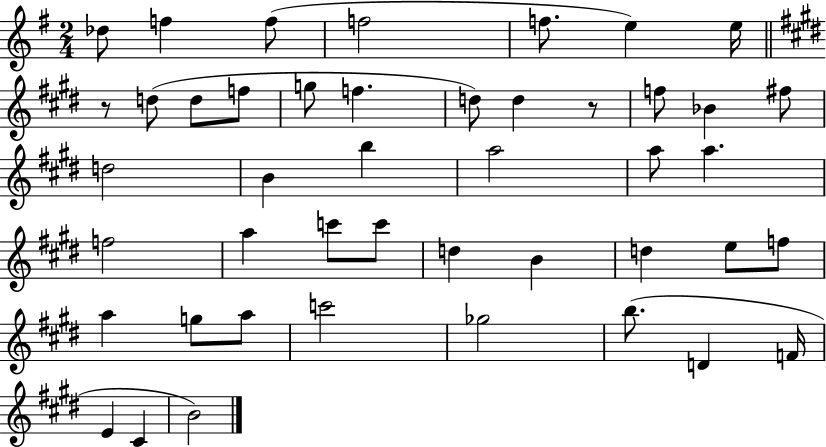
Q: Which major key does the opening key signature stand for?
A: G major